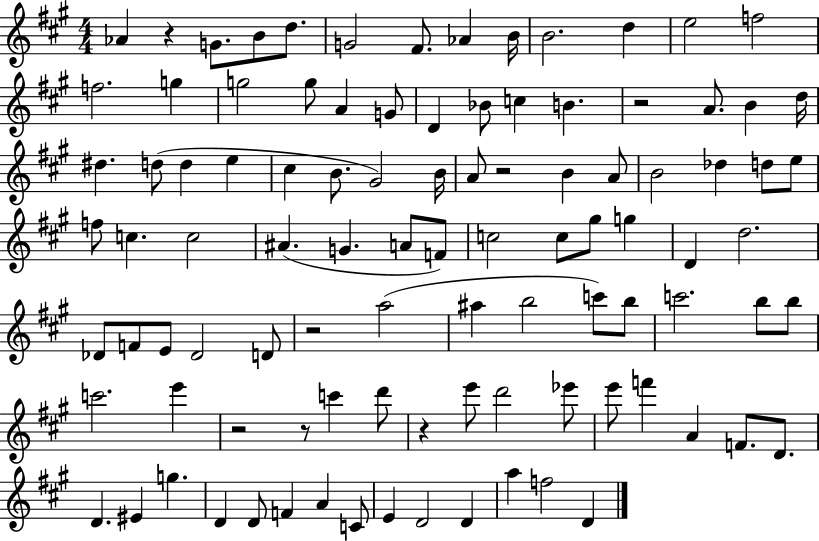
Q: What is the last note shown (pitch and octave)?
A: D4